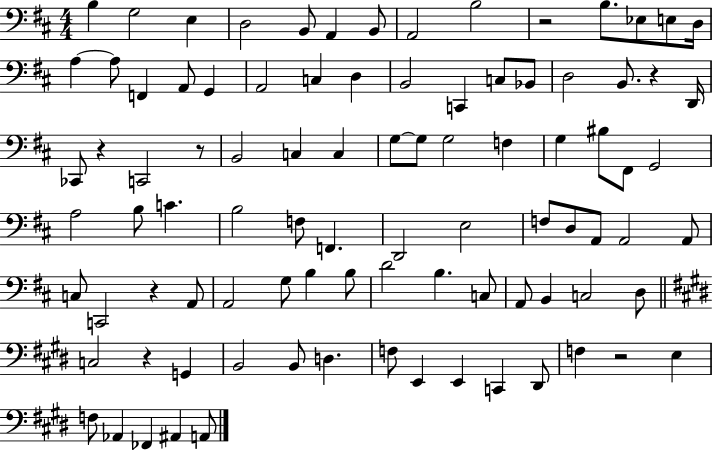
B3/q G3/h E3/q D3/h B2/e A2/q B2/e A2/h B3/h R/h B3/e. Eb3/e E3/e D3/s A3/q A3/e F2/q A2/e G2/q A2/h C3/q D3/q B2/h C2/q C3/e Bb2/e D3/h B2/e. R/q D2/s Cb2/e R/q C2/h R/e B2/h C3/q C3/q G3/e G3/e G3/h F3/q G3/q B#3/e F#2/e G2/h A3/h B3/e C4/q. B3/h F3/e F2/q. D2/h E3/h F3/e D3/e A2/e A2/h A2/e C3/e C2/h R/q A2/e A2/h G3/e B3/q B3/e D4/h B3/q. C3/e A2/e B2/q C3/h D3/e C3/h R/q G2/q B2/h B2/e D3/q. F3/e E2/q E2/q C2/q D#2/e F3/q R/h E3/q F3/e Ab2/q Fb2/q A#2/q A2/e